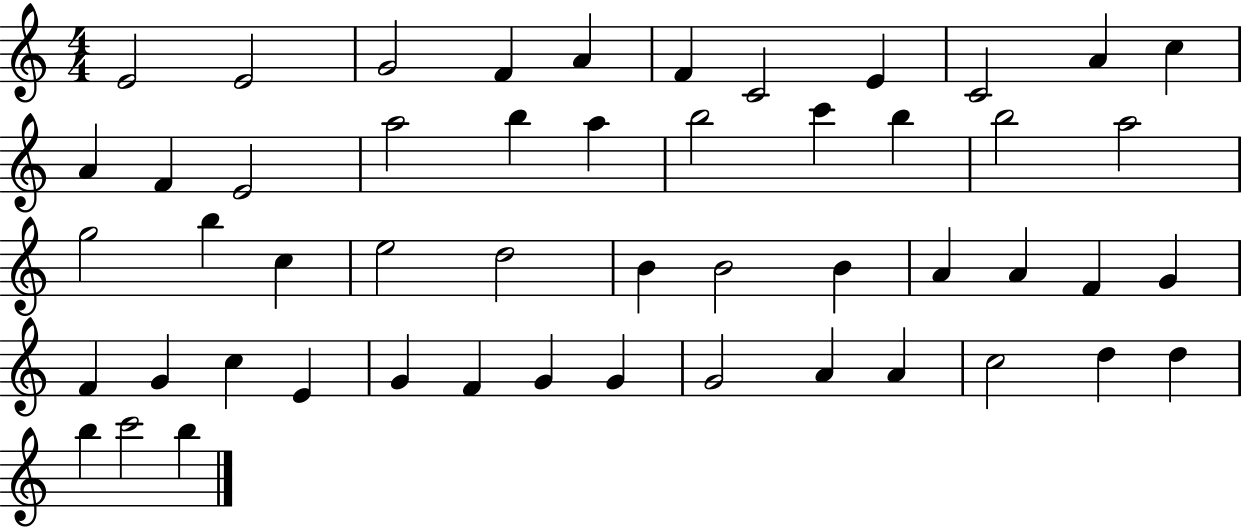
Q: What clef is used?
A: treble